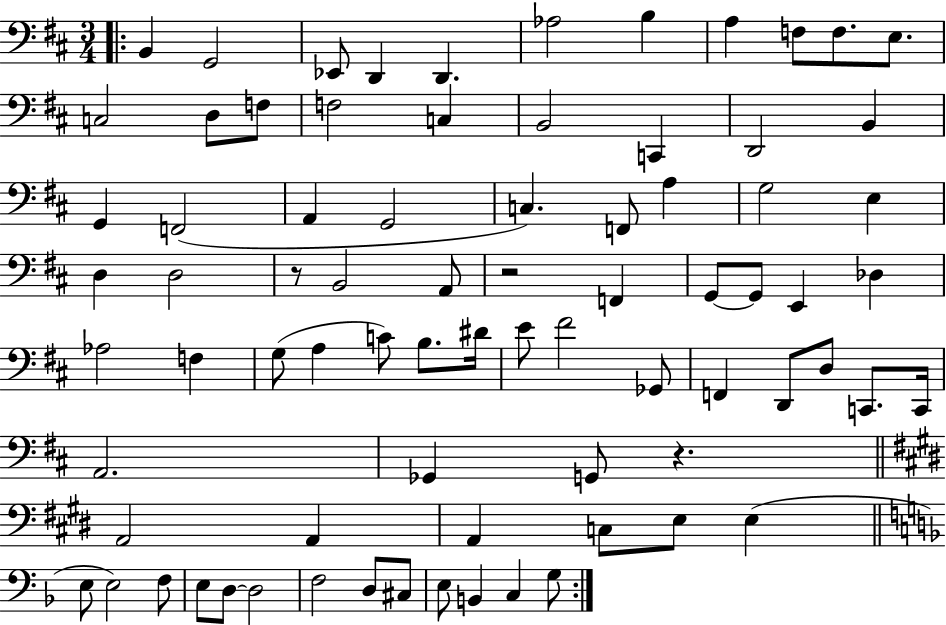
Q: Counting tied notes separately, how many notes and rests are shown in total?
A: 78